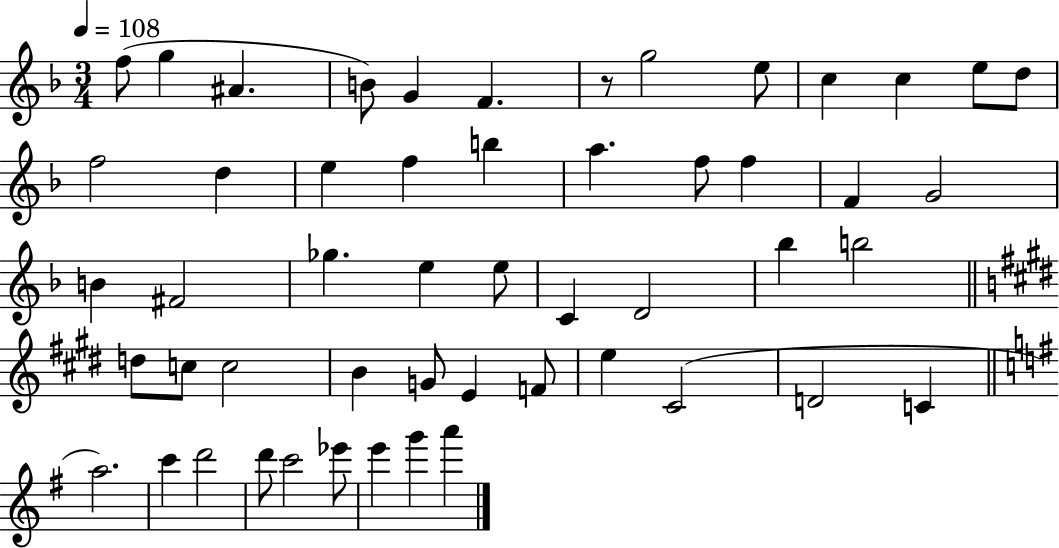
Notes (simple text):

F5/e G5/q A#4/q. B4/e G4/q F4/q. R/e G5/h E5/e C5/q C5/q E5/e D5/e F5/h D5/q E5/q F5/q B5/q A5/q. F5/e F5/q F4/q G4/h B4/q F#4/h Gb5/q. E5/q E5/e C4/q D4/h Bb5/q B5/h D5/e C5/e C5/h B4/q G4/e E4/q F4/e E5/q C#4/h D4/h C4/q A5/h. C6/q D6/h D6/e C6/h Eb6/e E6/q G6/q A6/q